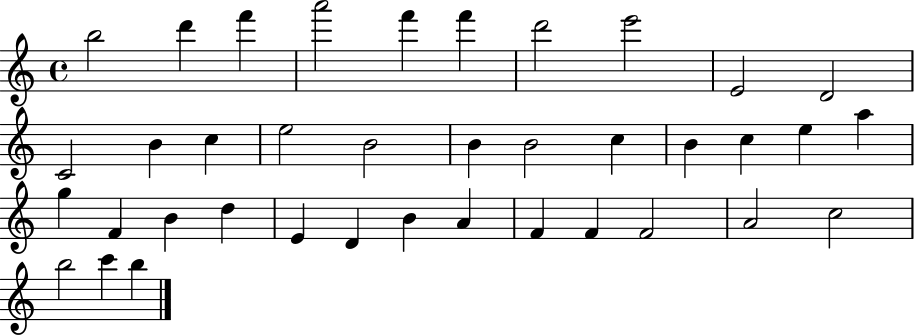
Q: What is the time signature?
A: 4/4